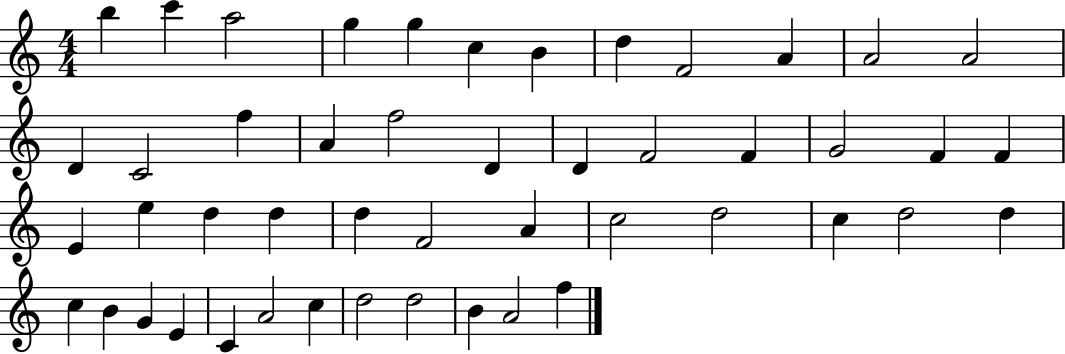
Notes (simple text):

B5/q C6/q A5/h G5/q G5/q C5/q B4/q D5/q F4/h A4/q A4/h A4/h D4/q C4/h F5/q A4/q F5/h D4/q D4/q F4/h F4/q G4/h F4/q F4/q E4/q E5/q D5/q D5/q D5/q F4/h A4/q C5/h D5/h C5/q D5/h D5/q C5/q B4/q G4/q E4/q C4/q A4/h C5/q D5/h D5/h B4/q A4/h F5/q